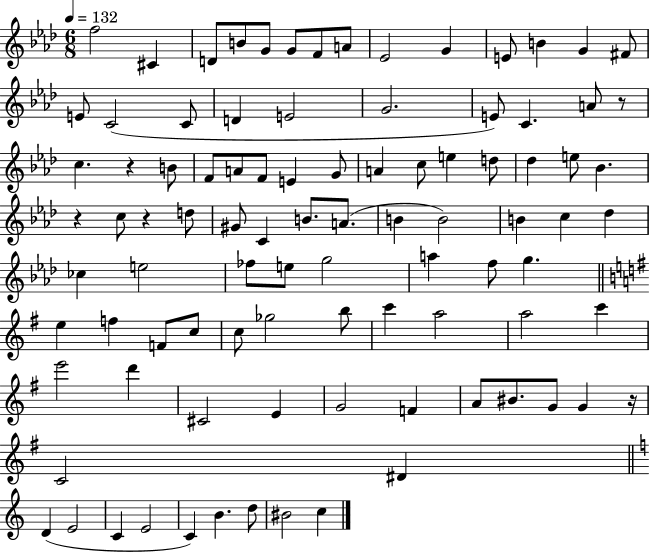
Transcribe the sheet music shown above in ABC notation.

X:1
T:
M:6/8
L:1/8
Q:1/4=132
K:Ab
f4 ^C2 | =D =B G G F =A | E4 G2 | =E =B2 G2 ^F |
=E (C4 C | =D2 =E4 | G6 | =E) C3 =A z |
c3 z2 =B | F =A F =E2 G | =A2 c =e2 =d | d2 =e B3 |
z2 c z2 =d | ^G C2 =B3/2 (=A3/2 | =B2 =B4) | =B2 c2 d2 |
_c2 =e4 | _f =e g4 | =a2 f g3 ||
K:Em
e2 =f2 =F c | c _g4 b | c'2 a4 | a4 c'2 |
e'4 d'2 | ^C4 E2 | G4 =F2 | A ^B3/2 G G2 z/2 |
C4 ^D2 ||
K:Am
(D2 E4 | C2 E4 | C2) B3 d | ^B4 c2 |]